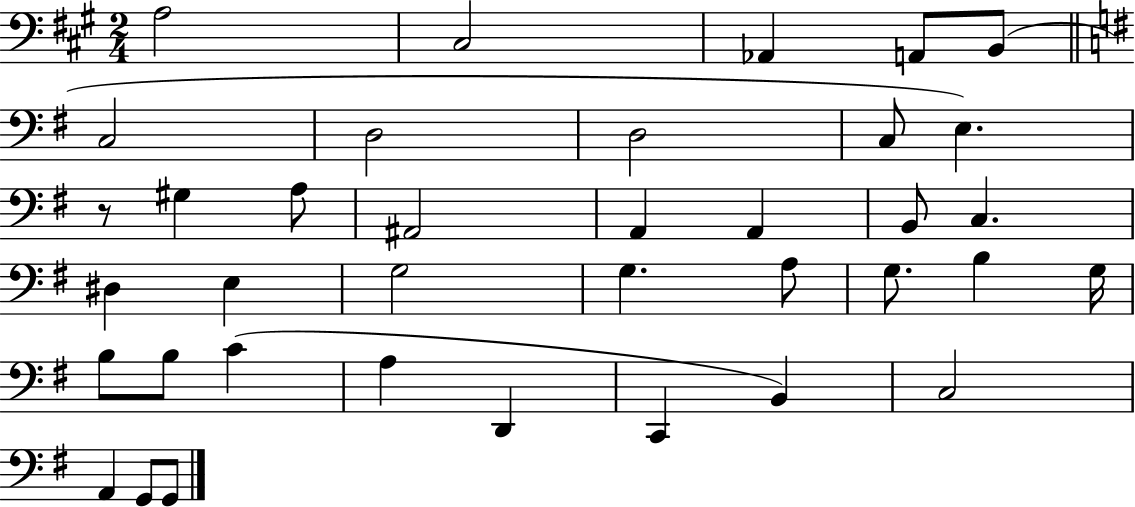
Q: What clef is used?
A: bass